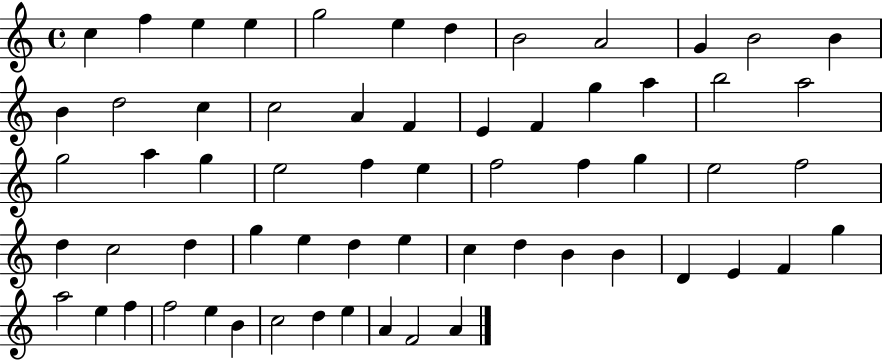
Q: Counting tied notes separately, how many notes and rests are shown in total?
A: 62